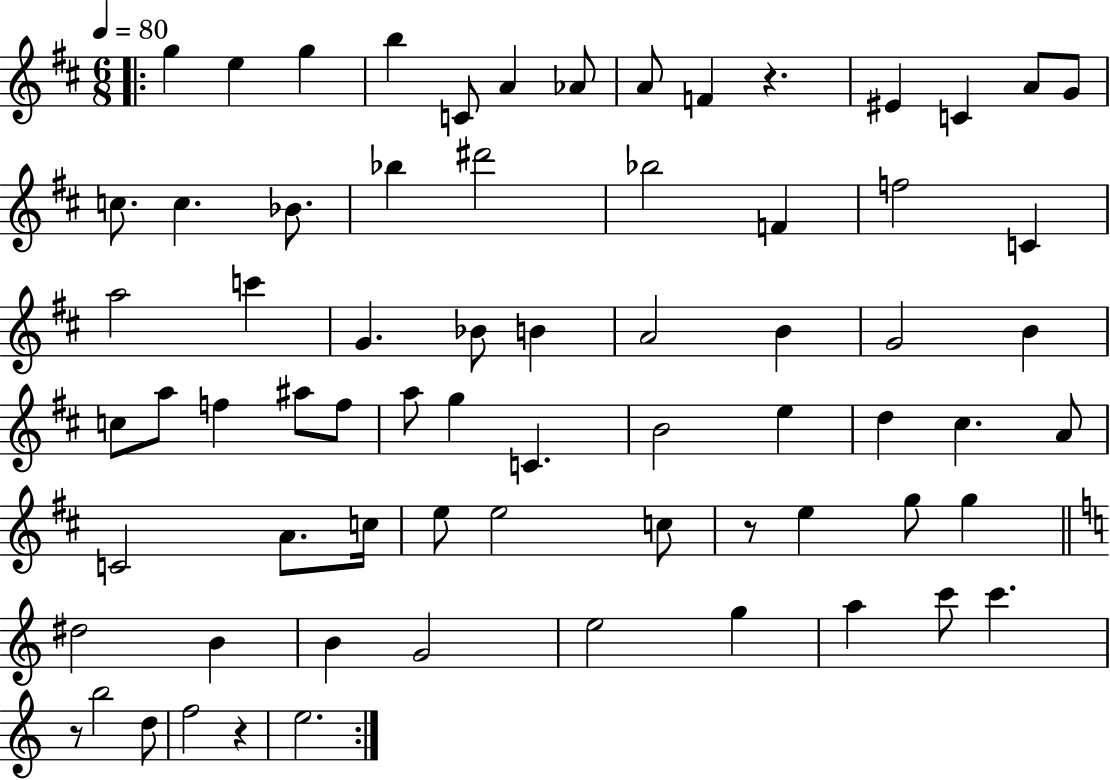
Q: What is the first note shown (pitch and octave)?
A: G5